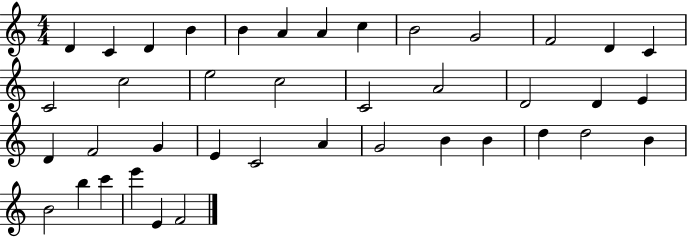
{
  \clef treble
  \numericTimeSignature
  \time 4/4
  \key c \major
  d'4 c'4 d'4 b'4 | b'4 a'4 a'4 c''4 | b'2 g'2 | f'2 d'4 c'4 | \break c'2 c''2 | e''2 c''2 | c'2 a'2 | d'2 d'4 e'4 | \break d'4 f'2 g'4 | e'4 c'2 a'4 | g'2 b'4 b'4 | d''4 d''2 b'4 | \break b'2 b''4 c'''4 | e'''4 e'4 f'2 | \bar "|."
}